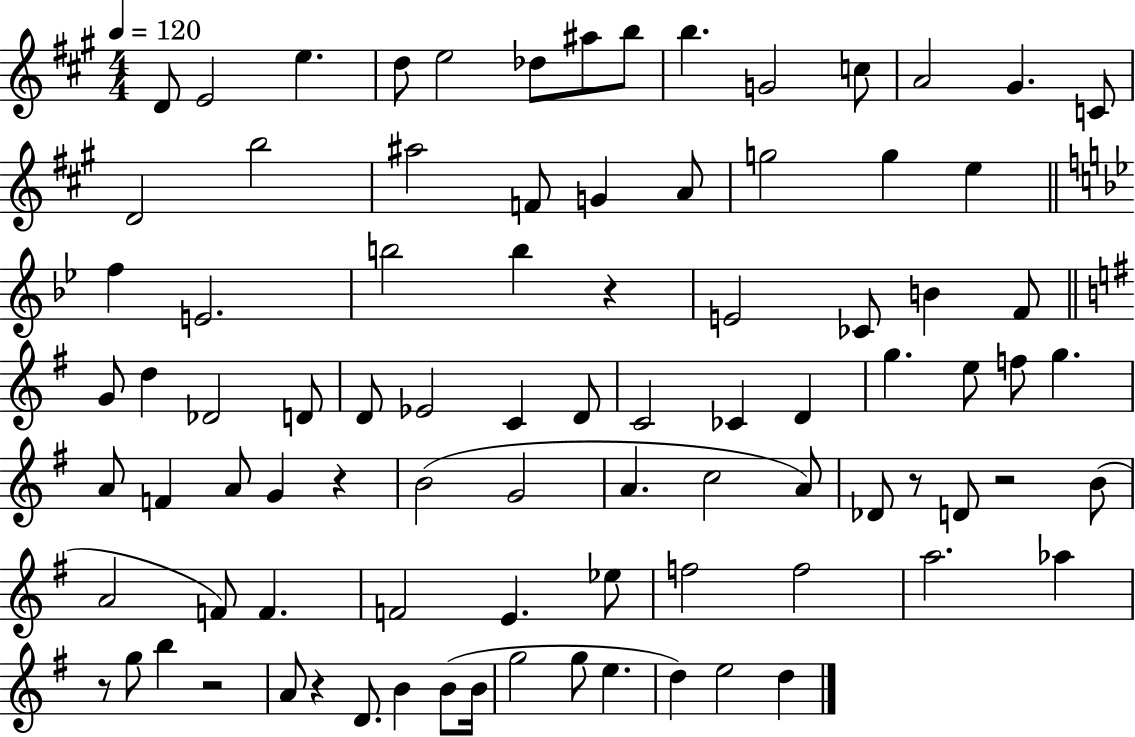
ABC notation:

X:1
T:
M:4/4
L:1/8
Q:1/4=120
K:A
D E4 e3 | d e4 _d ^a b | b3 =G4 =c | A4 G3 =C |
D4 b4 | ^a4 =F =G2 =A | =g4 =g2 e2 ||
K:Bb
f2 =E6 | =b4 =b2 z2 | =E4 _C =B2 F ||
K:G
G d2 _D4 =D | D _E4 C2 D | C4 _C2 D2 | g3 e =f g3 |
A =F2 A G2 z2 | (B4 G4 | A3 c4 A) | _D z =D z4 (B |
A4 =F) =F3 | =F4 E3 _e | =f4 =f4 | a6 _a2 |
z g b2 z4 | A z2 D3/2 B2 (B B/2 | g4 g e3 | d2) e4 d2 |]